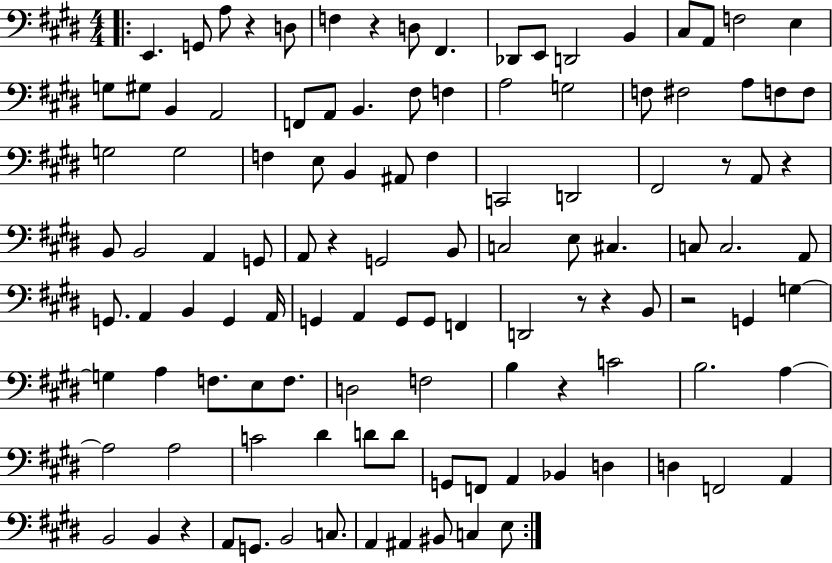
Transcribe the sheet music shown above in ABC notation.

X:1
T:
M:4/4
L:1/8
K:E clef=bass
|: E,,3 =G,, A, z2 =D, | =F,2 z2 =D, ^F,,3 | _D,, E,, =D,,4 B,,2 | C, A,, =F,4 E,2 |
=G, ^G, B,,2 A,,4 | =F,, A,, B,,3 ^F, =F,2 | A,4 =G,4 | =F, ^F,4 A, =F, =F, |
=G,4 =G,4 | =F,2 E, B,,2 ^A,, =F,2 | =C,,4 =D,,4 | F,,4 z A,, z2 |
B,, B,,4 A,,2 =G,, | A,, z2 =G,,4 B,, | =C,4 E, ^C,3 | =C, =C,6 A,, |
=G,,3/2 A,,2 B,,2 =G,,2 A,,/2 | =G,,2 A,,2 =G,, =G,, =F,,2 | =D,,4 z z2 B,, | z4 =G,,2 =G,2- |
=G,2 A,2 =F,3/2 E, =F,3/2 | =D,4 =F,4 | B,2 z2 =C4 | B,6 A,2- |
A,4 A,4 | =C4 D2 =D =D | =G,, =F,, A,,2 _B,,2 =D,2 | =D,2 =F,,4 A,,2 |
B,,4 B,,2 z2 | A,, =G,,3/2 B,,4 =C,3/2 | A,,2 ^A,,2 ^B,, =C,2 E, :|